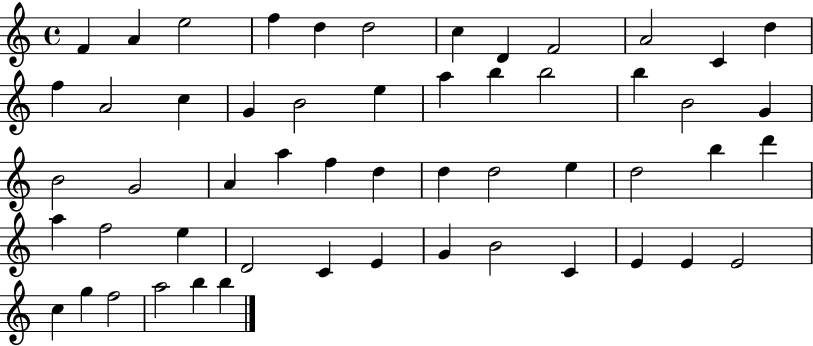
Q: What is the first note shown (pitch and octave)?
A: F4